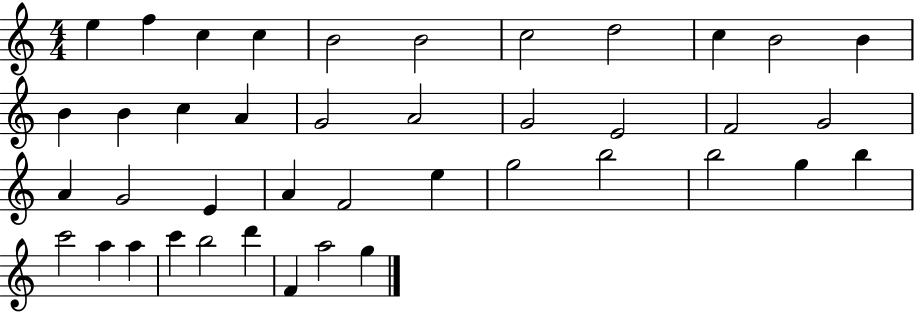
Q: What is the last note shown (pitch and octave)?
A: G5